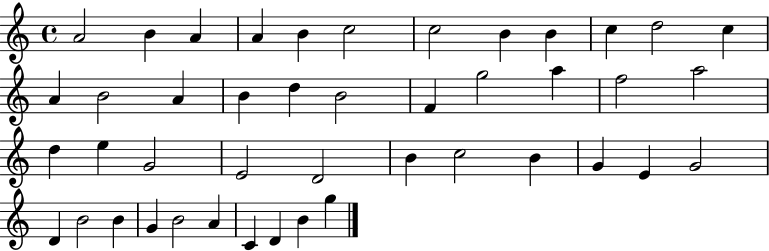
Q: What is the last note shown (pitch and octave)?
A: G5